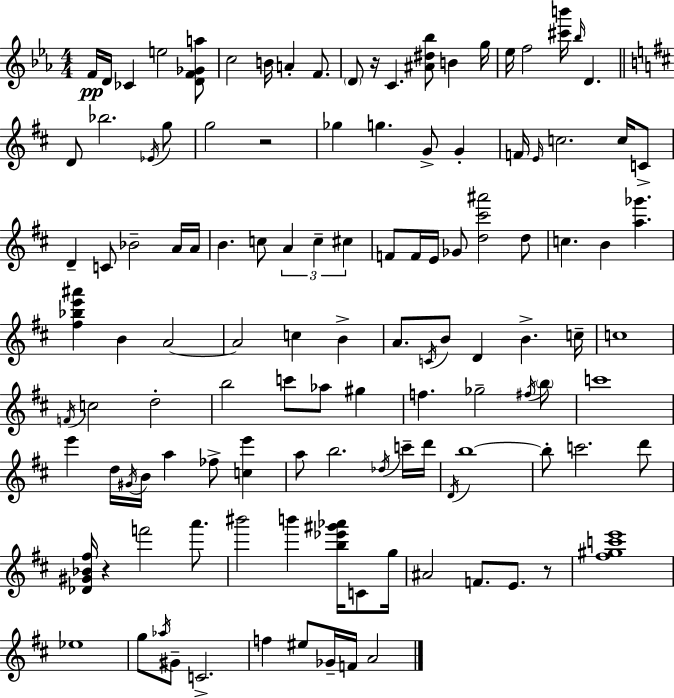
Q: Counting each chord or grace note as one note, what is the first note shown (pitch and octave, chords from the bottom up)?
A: F4